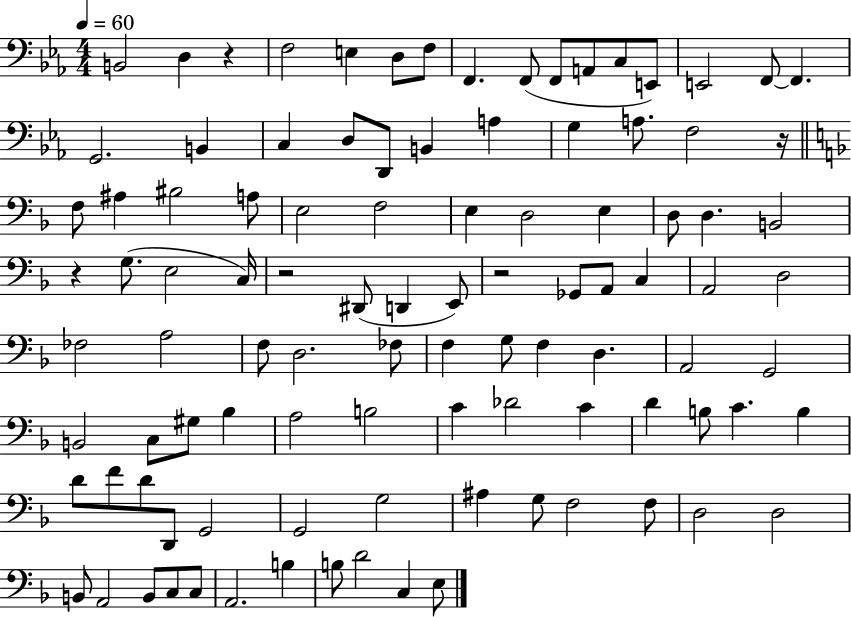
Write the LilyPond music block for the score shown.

{
  \clef bass
  \numericTimeSignature
  \time 4/4
  \key ees \major
  \tempo 4 = 60
  b,2 d4 r4 | f2 e4 d8 f8 | f,4. f,8( f,8 a,8 c8 e,8) | e,2 f,8~ f,4. | \break g,2. b,4 | c4 d8 d,8 b,4 a4 | g4 a8. f2 r16 | \bar "||" \break \key f \major f8 ais4 bis2 a8 | e2 f2 | e4 d2 e4 | d8 d4. b,2 | \break r4 g8.( e2 c16) | r2 dis,8( d,4 e,8) | r2 ges,8 a,8 c4 | a,2 d2 | \break fes2 a2 | f8 d2. fes8 | f4 g8 f4 d4. | a,2 g,2 | \break b,2 c8 gis8 bes4 | a2 b2 | c'4 des'2 c'4 | d'4 b8 c'4. b4 | \break d'8 f'8 d'8 d,8 g,2 | g,2 g2 | ais4 g8 f2 f8 | d2 d2 | \break b,8 a,2 b,8 c8 c8 | a,2. b4 | b8 d'2 c4 e8 | \bar "|."
}